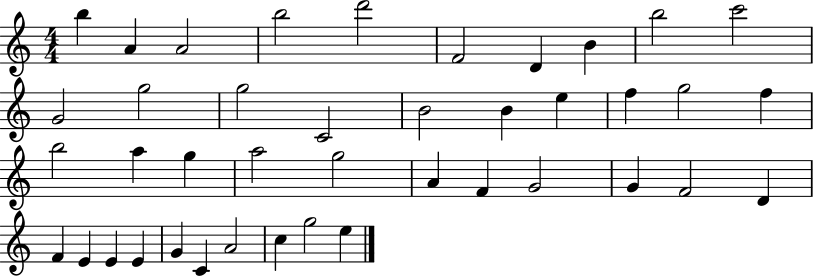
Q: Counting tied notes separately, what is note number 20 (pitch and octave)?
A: F5